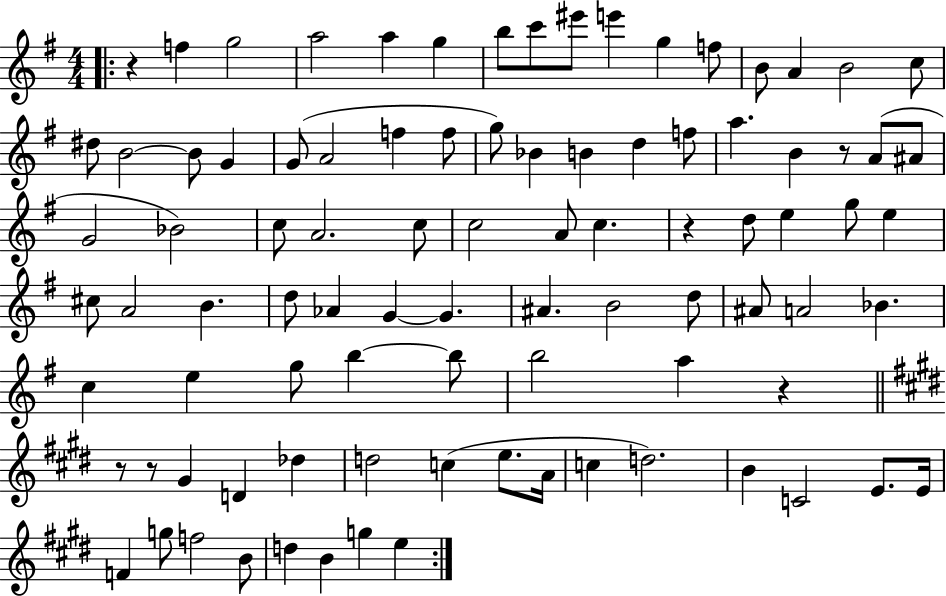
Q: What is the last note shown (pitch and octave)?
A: E5